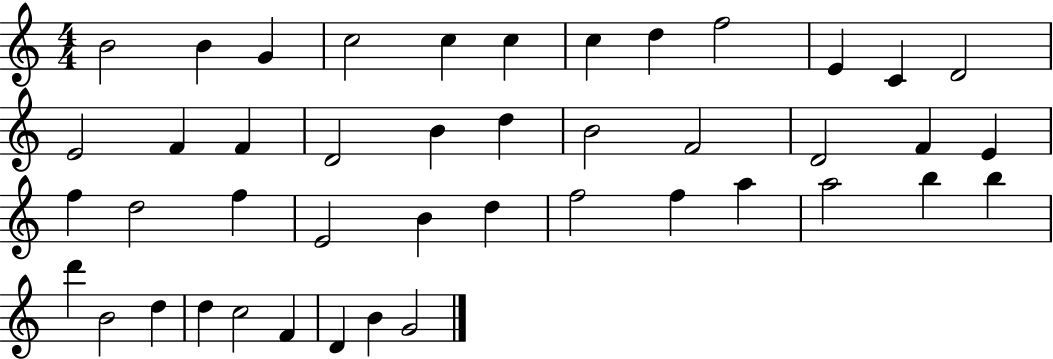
{
  \clef treble
  \numericTimeSignature
  \time 4/4
  \key c \major
  b'2 b'4 g'4 | c''2 c''4 c''4 | c''4 d''4 f''2 | e'4 c'4 d'2 | \break e'2 f'4 f'4 | d'2 b'4 d''4 | b'2 f'2 | d'2 f'4 e'4 | \break f''4 d''2 f''4 | e'2 b'4 d''4 | f''2 f''4 a''4 | a''2 b''4 b''4 | \break d'''4 b'2 d''4 | d''4 c''2 f'4 | d'4 b'4 g'2 | \bar "|."
}